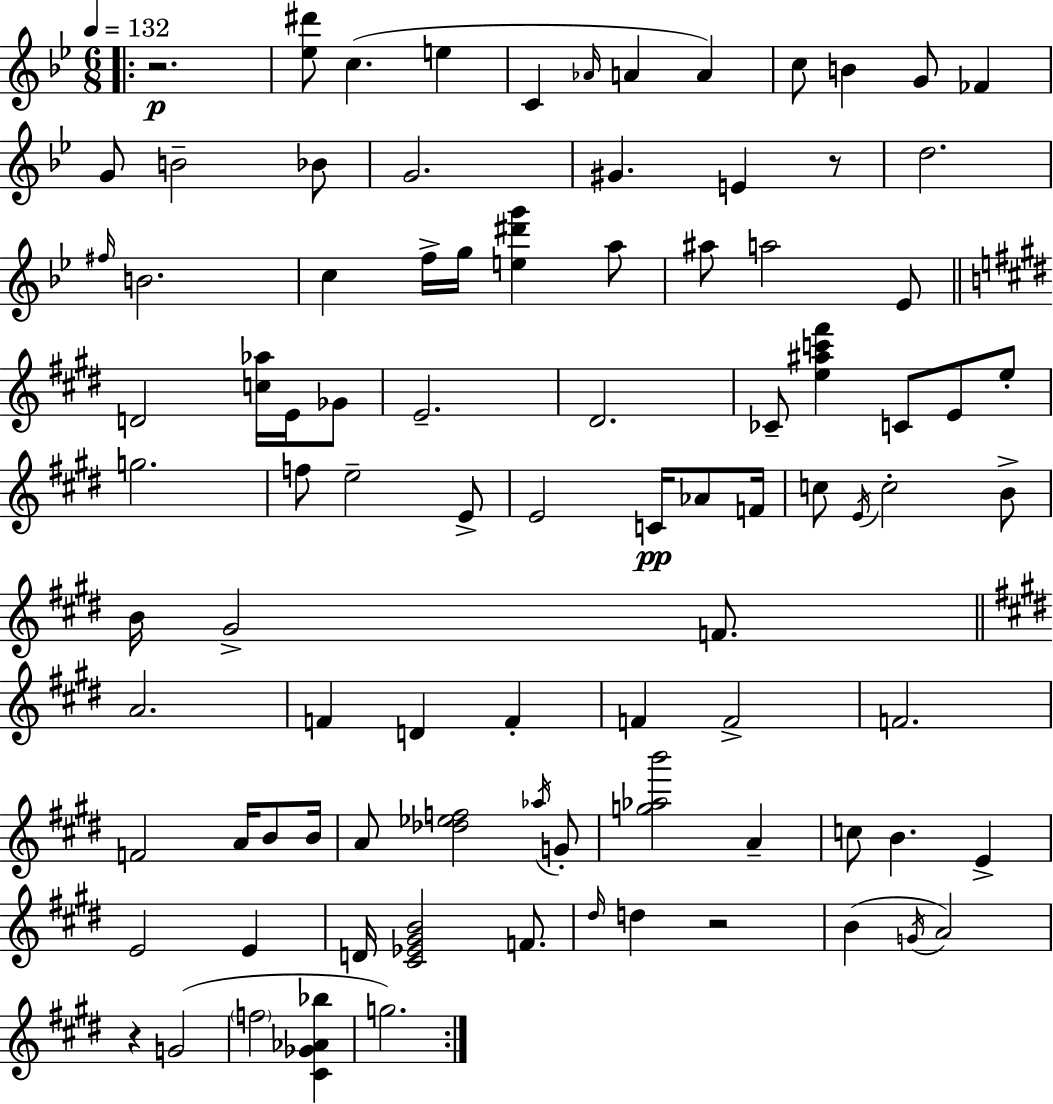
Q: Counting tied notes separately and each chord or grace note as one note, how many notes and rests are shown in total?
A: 92